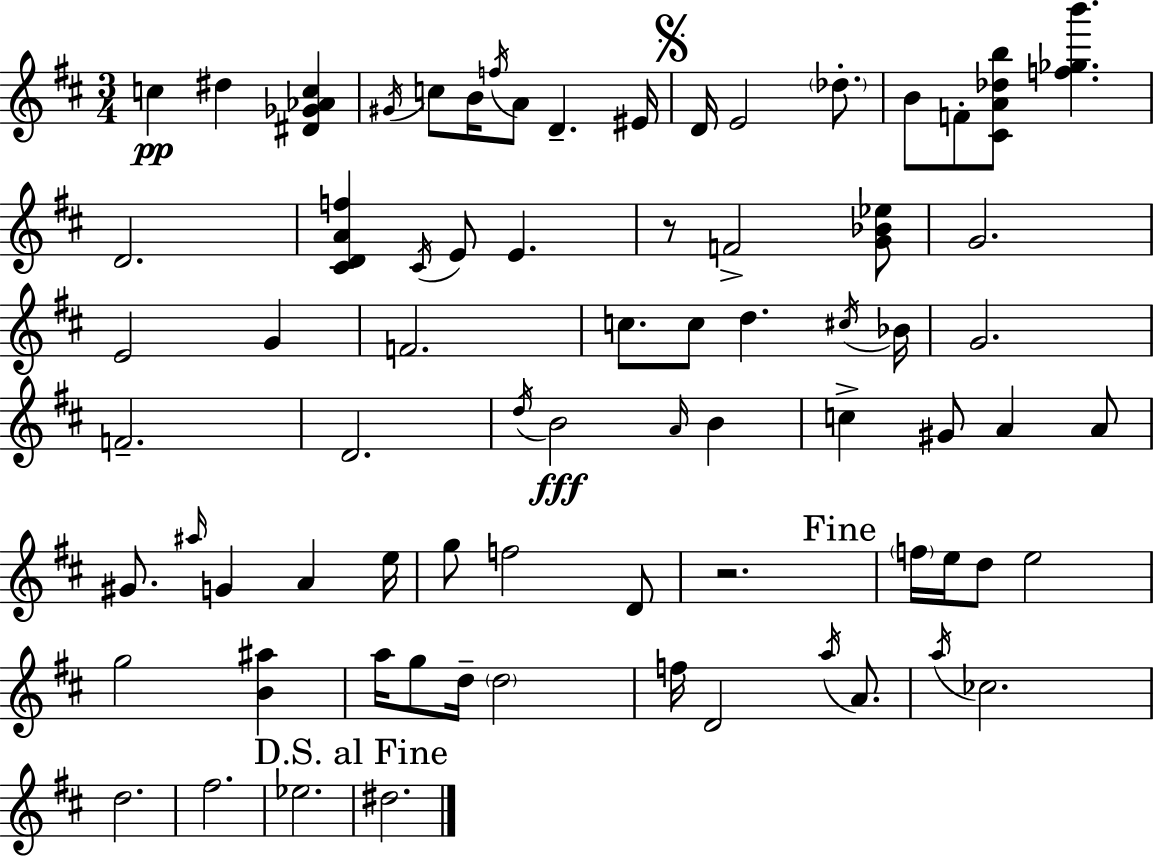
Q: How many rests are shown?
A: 2